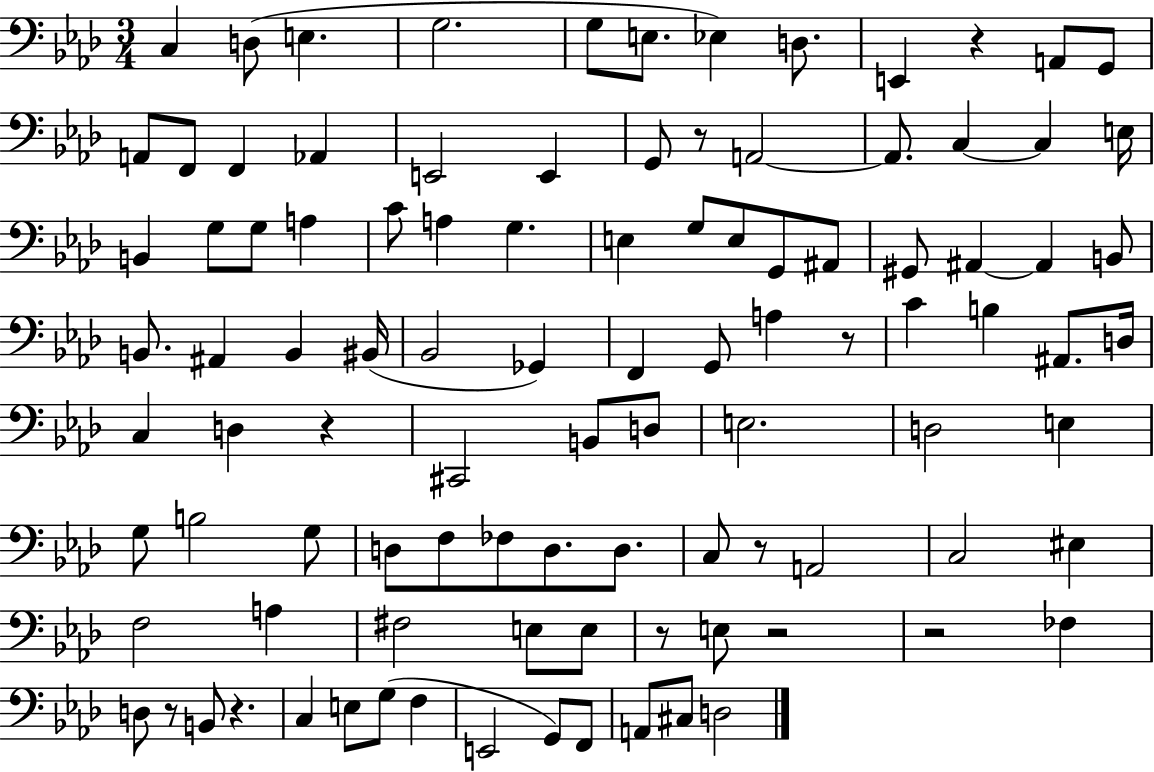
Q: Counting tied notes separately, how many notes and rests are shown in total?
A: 101